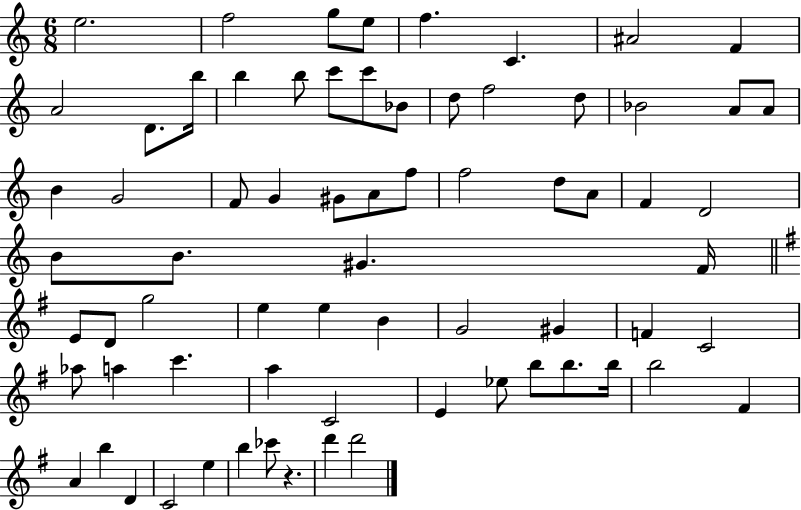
{
  \clef treble
  \numericTimeSignature
  \time 6/8
  \key c \major
  e''2. | f''2 g''8 e''8 | f''4. c'4. | ais'2 f'4 | \break a'2 d'8. b''16 | b''4 b''8 c'''8 c'''8 bes'8 | d''8 f''2 d''8 | bes'2 a'8 a'8 | \break b'4 g'2 | f'8 g'4 gis'8 a'8 f''8 | f''2 d''8 a'8 | f'4 d'2 | \break b'8 b'8. gis'4. f'16 | \bar "||" \break \key e \minor e'8 d'8 g''2 | e''4 e''4 b'4 | g'2 gis'4 | f'4 c'2 | \break aes''8 a''4 c'''4. | a''4 c'2 | e'4 ees''8 b''8 b''8. b''16 | b''2 fis'4 | \break a'4 b''4 d'4 | c'2 e''4 | b''4 ces'''8 r4. | d'''4 d'''2 | \break \bar "|."
}